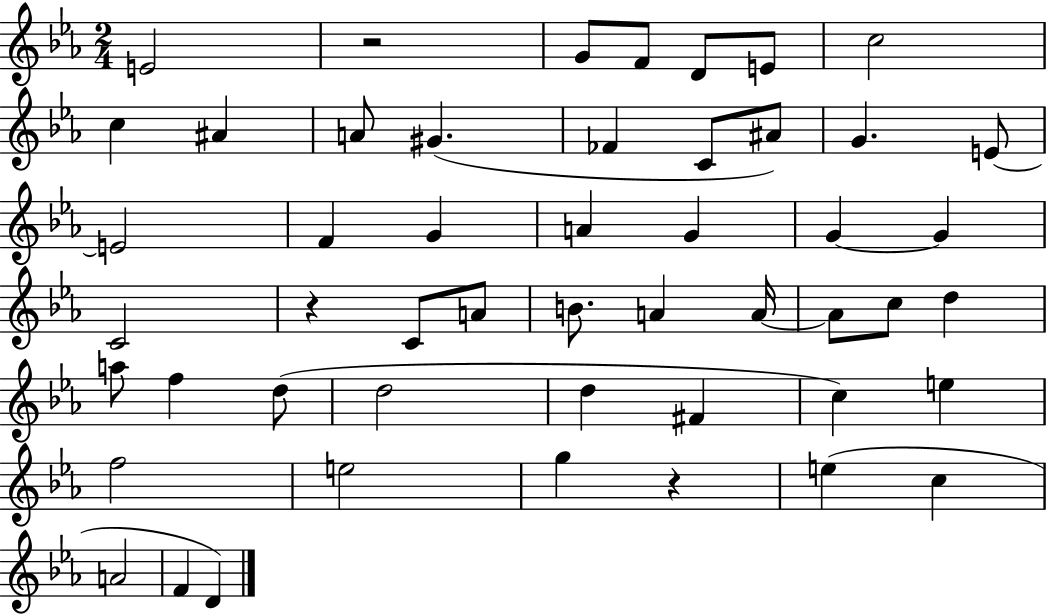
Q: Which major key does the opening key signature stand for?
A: Eb major